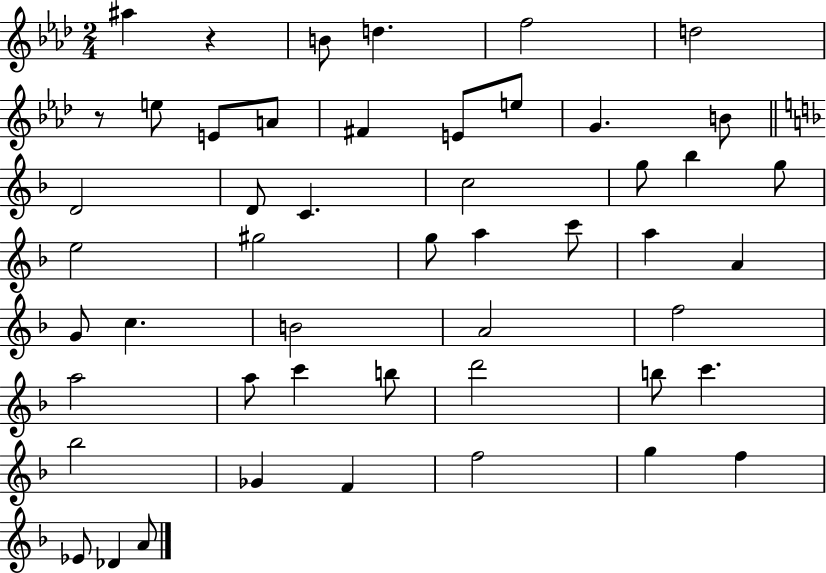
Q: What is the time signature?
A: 2/4